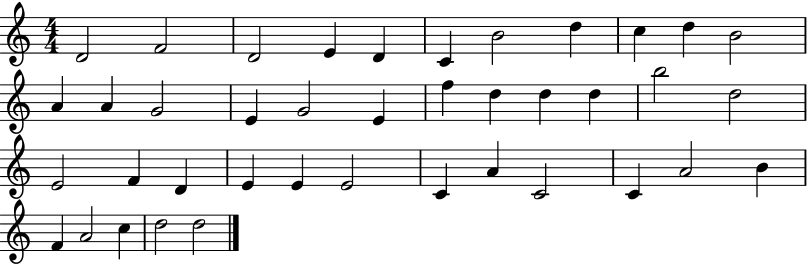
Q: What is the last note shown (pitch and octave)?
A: D5